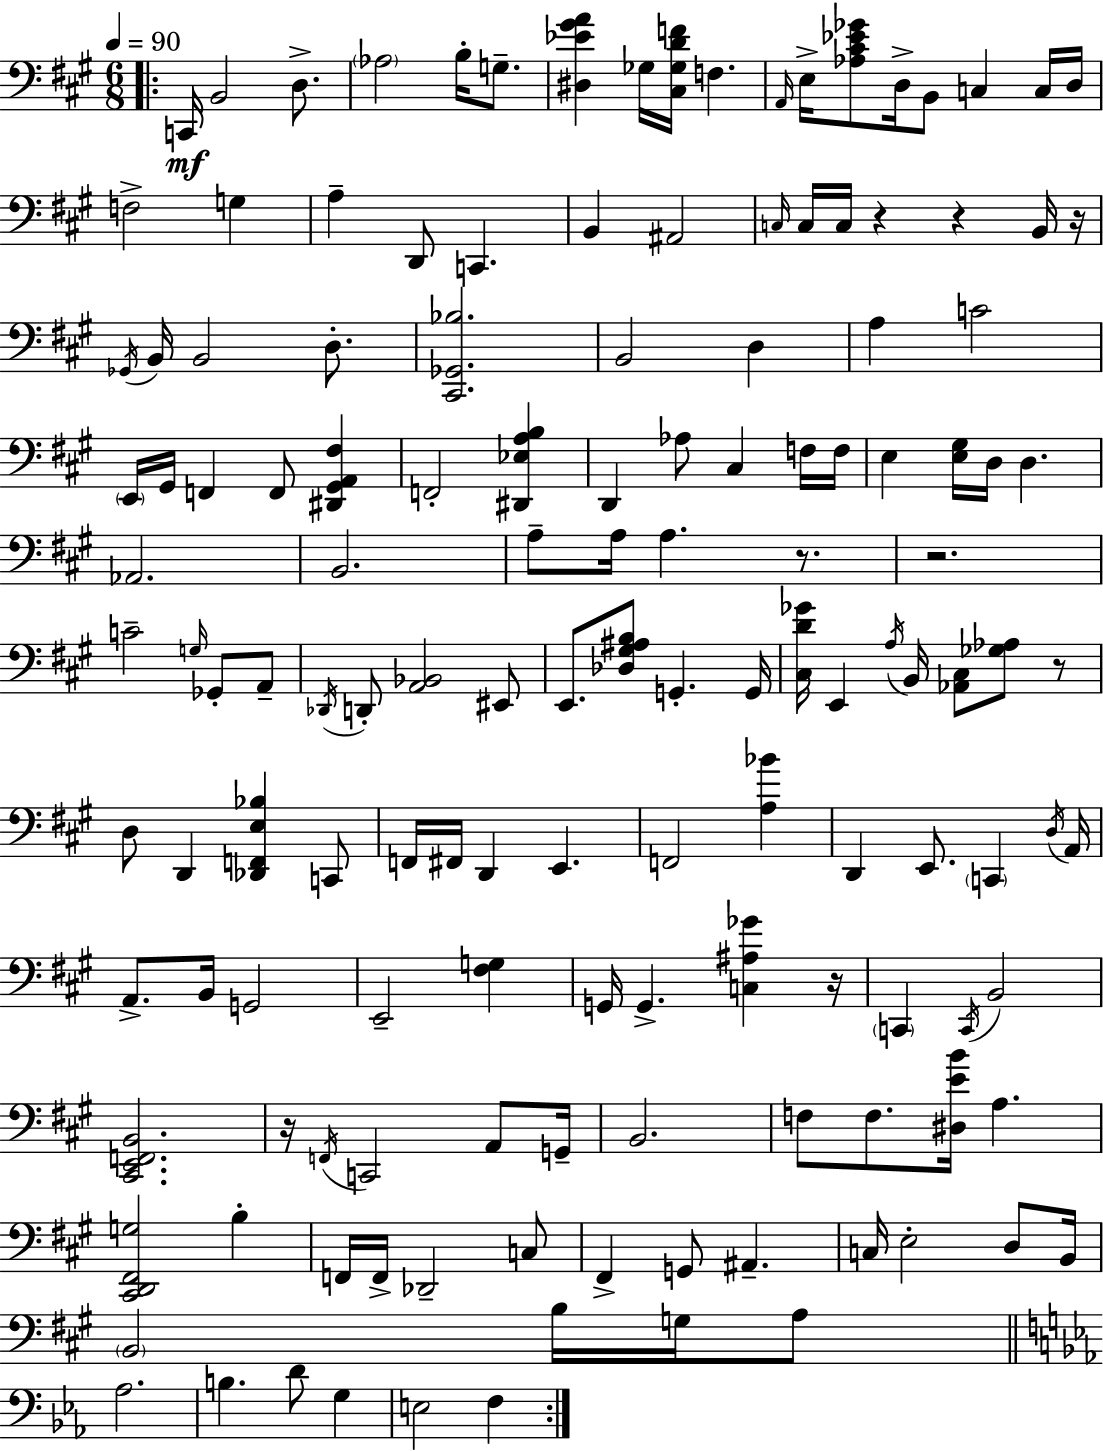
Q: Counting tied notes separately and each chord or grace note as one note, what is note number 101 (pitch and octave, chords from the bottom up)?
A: C2